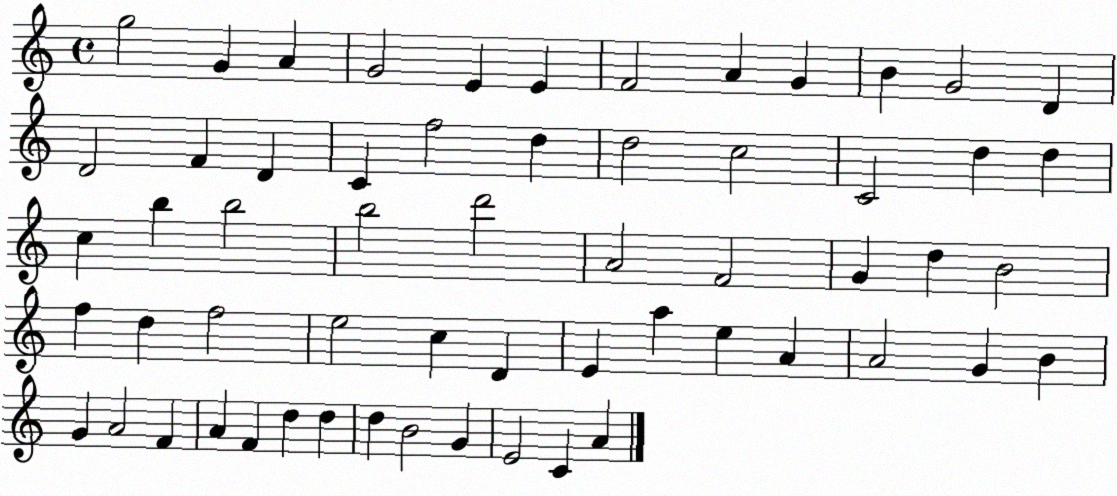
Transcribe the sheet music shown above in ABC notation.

X:1
T:
M:C
L:1/8
K:C
g4 G2 A2 | G4 E2 E2 | F4 A2 G2 | B2 G4 D2 |
D4 F2 D2 | C2 f4 d2 | d4 c4 | C4 d2 d2 |
c2 b2 b4 | b4 d'4 | A4 F4 | G2 d2 B4 |
f2 d2 f4 | e4 c2 D2 | E2 a2 e2 A2 | A4 G2 B2 |
G2 A4 F2 | A2 F2 d2 d2 | d2 B4 G2 | E4 C2 A2 |]